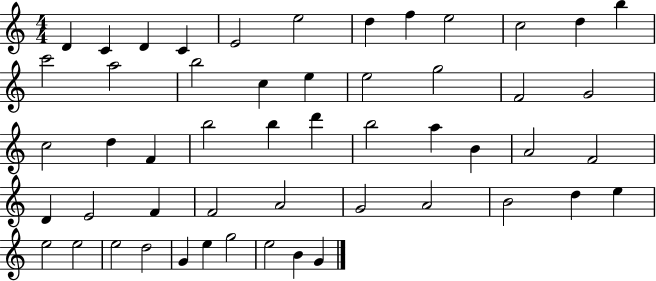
D4/q C4/q D4/q C4/q E4/h E5/h D5/q F5/q E5/h C5/h D5/q B5/q C6/h A5/h B5/h C5/q E5/q E5/h G5/h F4/h G4/h C5/h D5/q F4/q B5/h B5/q D6/q B5/h A5/q B4/q A4/h F4/h D4/q E4/h F4/q F4/h A4/h G4/h A4/h B4/h D5/q E5/q E5/h E5/h E5/h D5/h G4/q E5/q G5/h E5/h B4/q G4/q